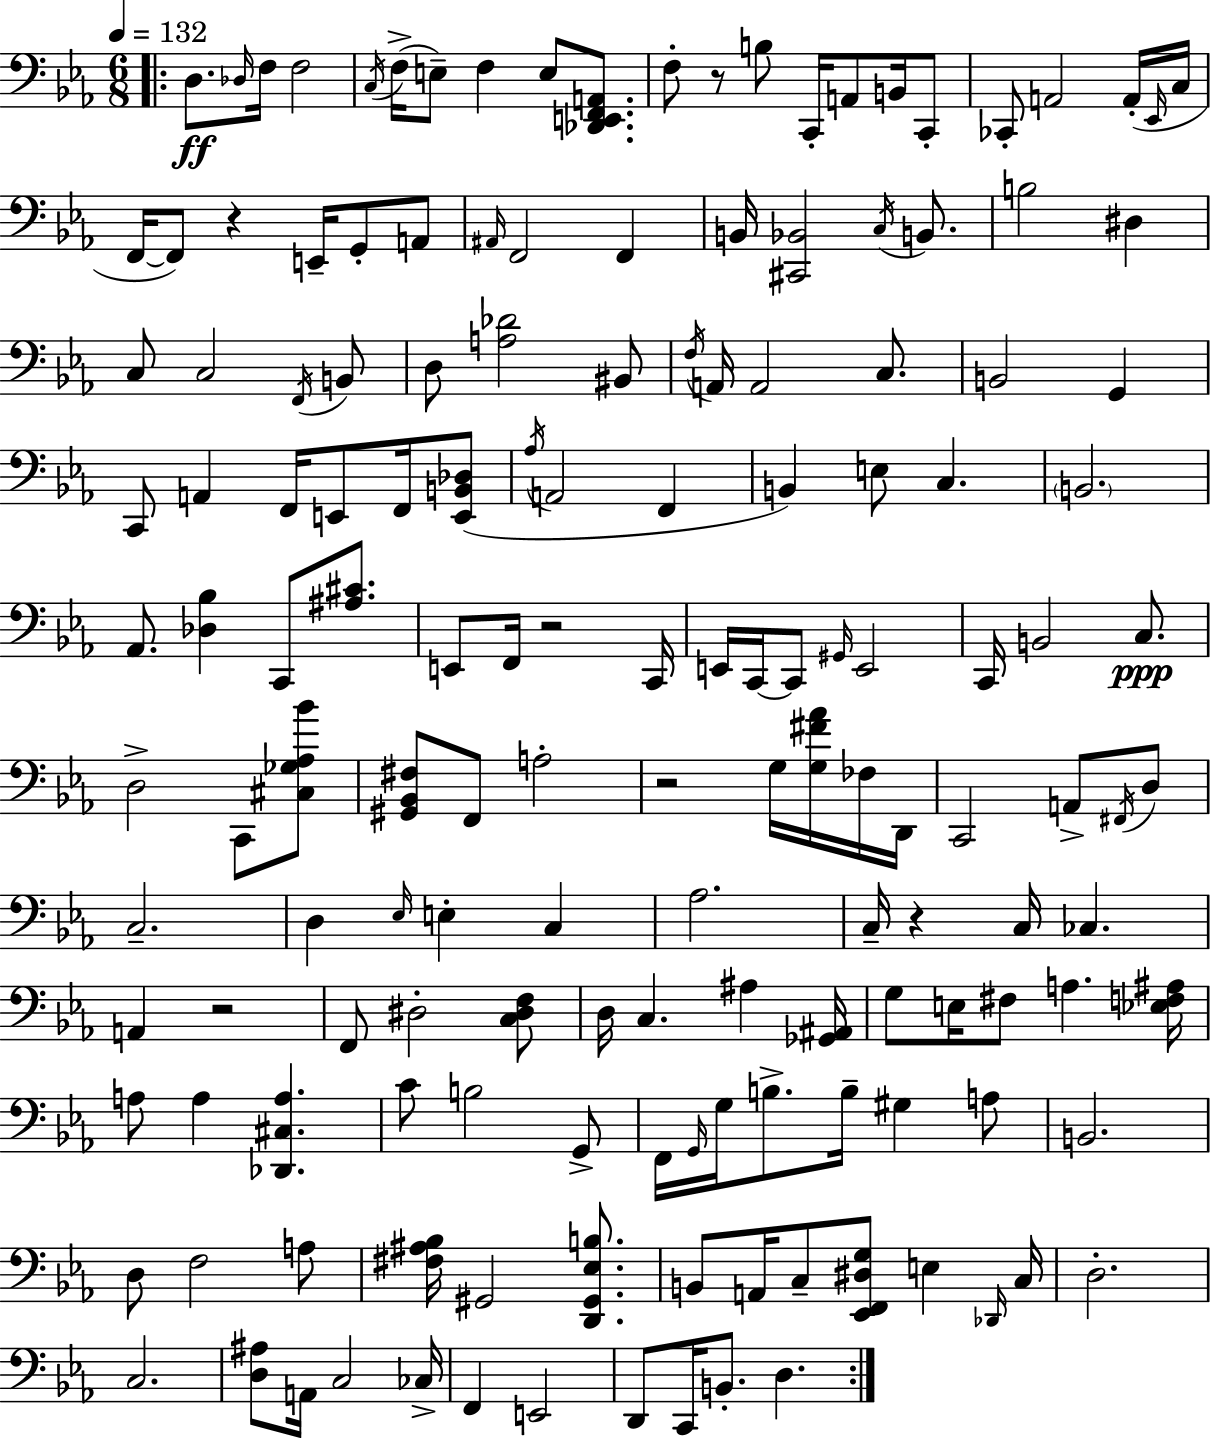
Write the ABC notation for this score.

X:1
T:
M:6/8
L:1/8
Q:1/4=132
K:Eb clef=bass
|: !ff!D,3/2 {_D,/2} F,/2 F,4 | {/C,/2} (!accent!F,/2 !tenuto!=E,) F,2 =E, [_D,,=E,,F,,=A,,]3/2 | .F, z =B, .C,,/2 =A,, =B,,/2 .C,, | ._C,, =A,,4 (.=A,,/2 {E,,/2} =C,/2 |
F,,/2- F,,) z2 !tenuto!=E,,/2 .G,, =A,, | {^A,,/2} F,,4 F,,2 | =B,,/2 [^C,,_B,,]4 {/=C,/2} =B,,3/2 | =B,4 ^D,2 |
C, C,4 {/F,,/2} =B,, | D, [=A,_D]4 ^B,, | {/F,/2} =A,,/2 =A,,4 C,3/2 | =B,,4 G,,2 |
C,, =A,,2 F,,/2 =E,, F,,/2 ([=E,,=B,,_D,] | {/A,/2} =A,,4 F,,2 | =B,,2) =E, C,3 | =B,,6 |
A,,3/2 [_D,B,]2 C,, [^A,^C]3/2 | =E,, F,,/2 z4 C,,/2 | =E,,/2 C,,/2- C,, {^G,,/2} =E,,4 | C,,/2 =B,,4 !ppp!C,3/2 |
!accent!D,4 C,, [^C,_G,A,B] | [^G,,B,,^F,] =F,, .=A,4 | z4 G,/2 [G,^FA]/2 _F,/2 D,,/2 | C,,4 !accent!=A,, {/^F,,/2} D, |
!tenuto!C,6 | D,2 {E,/2} .=E,2 C,2 | A,6 | !tenuto!C,/2 z2 C,/2 _C,3 |
=A,,2 z4 | F,, .^D,4 [C,^D,F,] | D,/2 C,3 ^A,2 [_G,,^A,,]/2 | G, =E,/2 ^F, =A,3 [_E,=F,^A,]/2 |
=A, =A,2 [_D,,^C,=A,]3 | C =B,4 !accent!G,, | F,,/2 {G,,/2} G,/2 !accent!=B,3/2 !tenuto!=B,/2 ^G,2 =A, | =B,,6 |
D, F,4 =A, | [^F,^A,B,]/2 ^G,,4 [D,,^G,,E,=B,]3/2 | =B,, =A,,/2 !tenuto!C, [E,,F,,^D,G,] =E,2 {_D,,/2} C,/2 | .D,6 |
C,6 | [D,^A,] =A,,/2 C,4 !accent!_C,/2 | F,,2 =E,,4 | D,, C,,/2 .=B,,3/2 D,3 :|